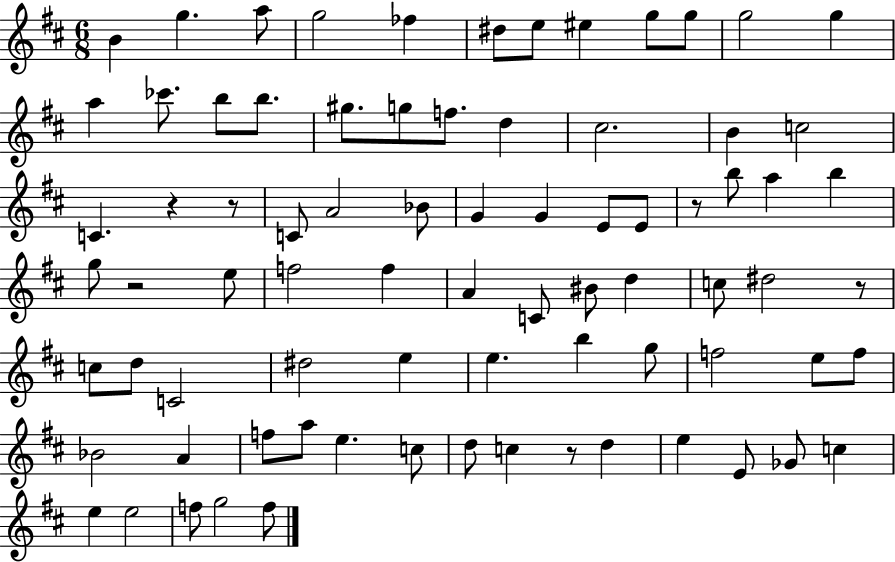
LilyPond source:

{
  \clef treble
  \numericTimeSignature
  \time 6/8
  \key d \major
  b'4 g''4. a''8 | g''2 fes''4 | dis''8 e''8 eis''4 g''8 g''8 | g''2 g''4 | \break a''4 ces'''8. b''8 b''8. | gis''8. g''8 f''8. d''4 | cis''2. | b'4 c''2 | \break c'4. r4 r8 | c'8 a'2 bes'8 | g'4 g'4 e'8 e'8 | r8 b''8 a''4 b''4 | \break g''8 r2 e''8 | f''2 f''4 | a'4 c'8 bis'8 d''4 | c''8 dis''2 r8 | \break c''8 d''8 c'2 | dis''2 e''4 | e''4. b''4 g''8 | f''2 e''8 f''8 | \break bes'2 a'4 | f''8 a''8 e''4. c''8 | d''8 c''4 r8 d''4 | e''4 e'8 ges'8 c''4 | \break e''4 e''2 | f''8 g''2 f''8 | \bar "|."
}